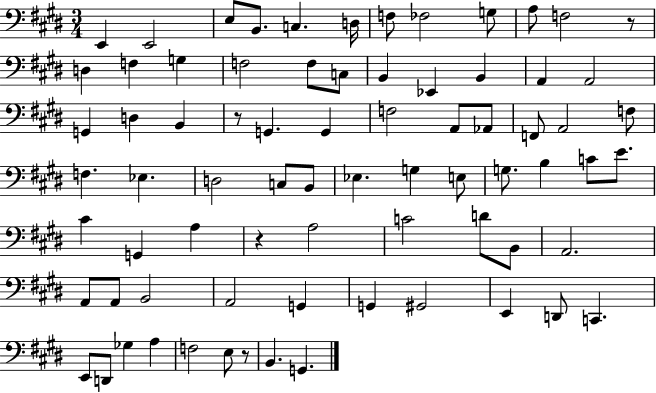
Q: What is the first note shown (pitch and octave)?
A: E2